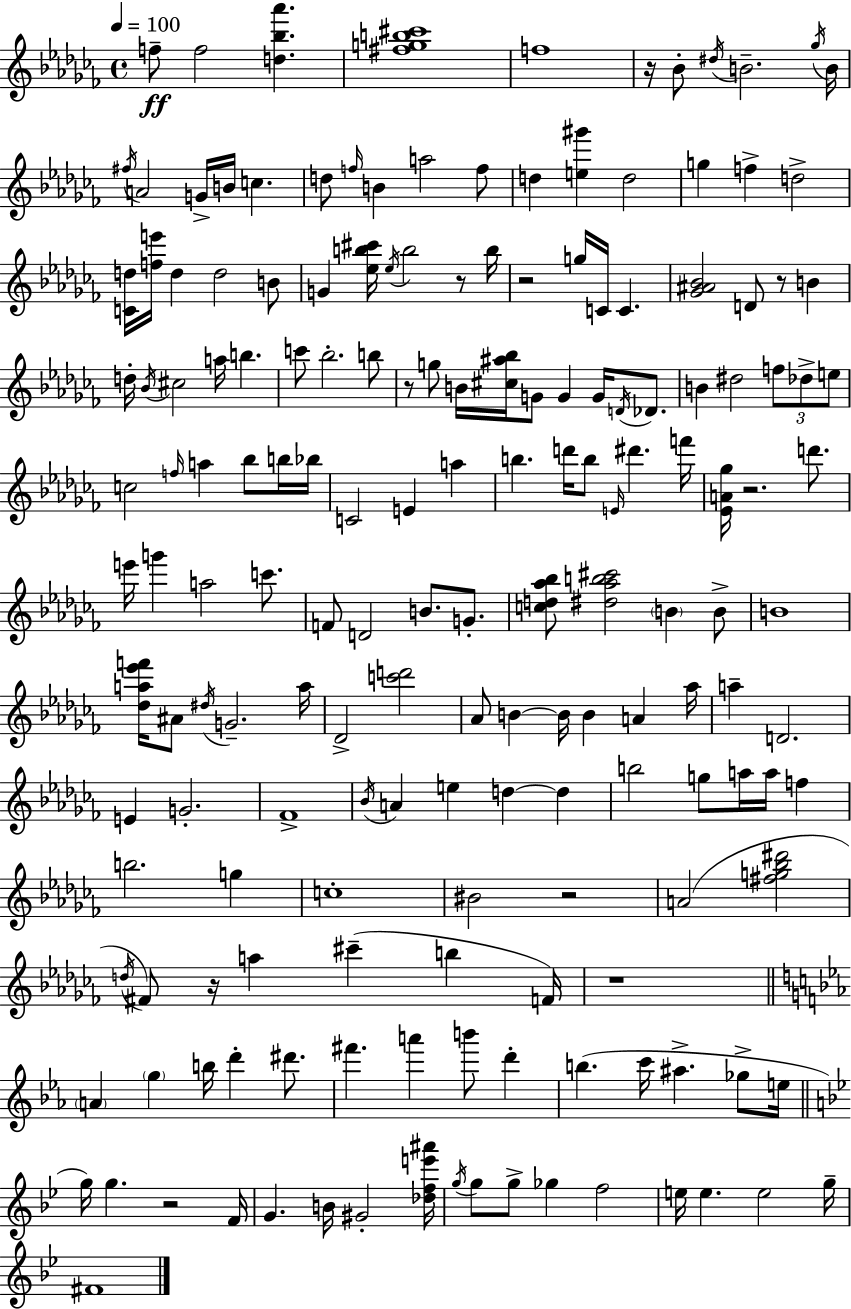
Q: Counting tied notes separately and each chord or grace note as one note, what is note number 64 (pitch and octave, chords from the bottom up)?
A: C5